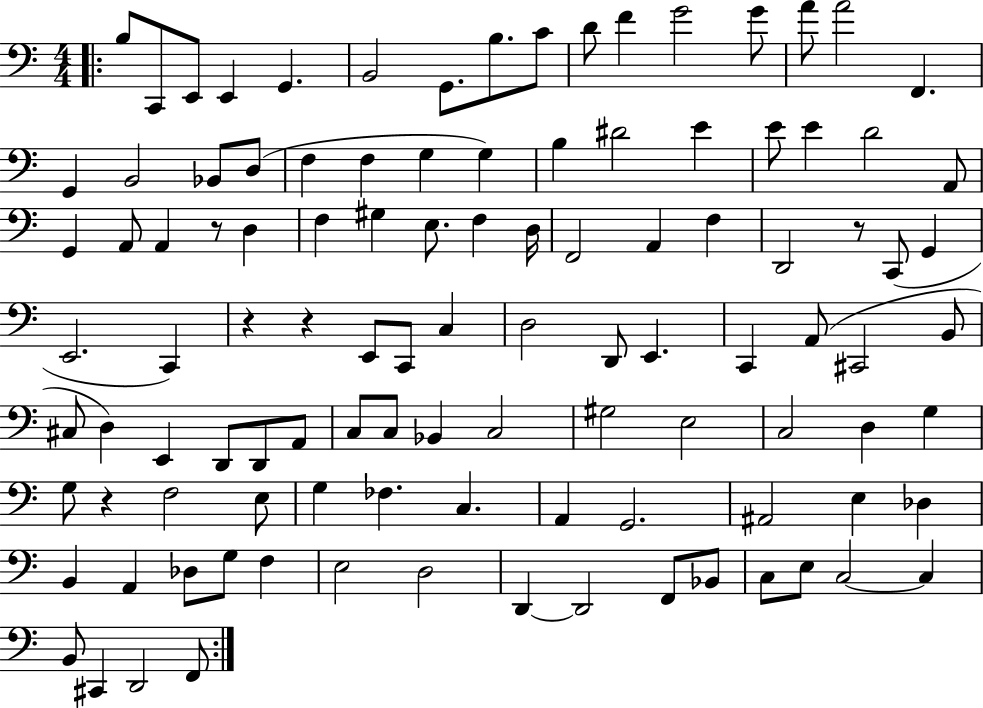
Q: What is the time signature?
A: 4/4